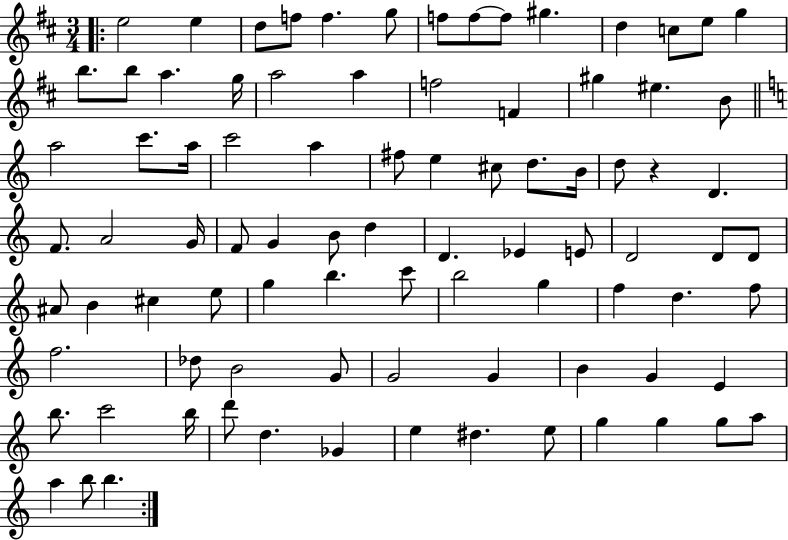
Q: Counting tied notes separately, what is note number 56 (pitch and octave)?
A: B5